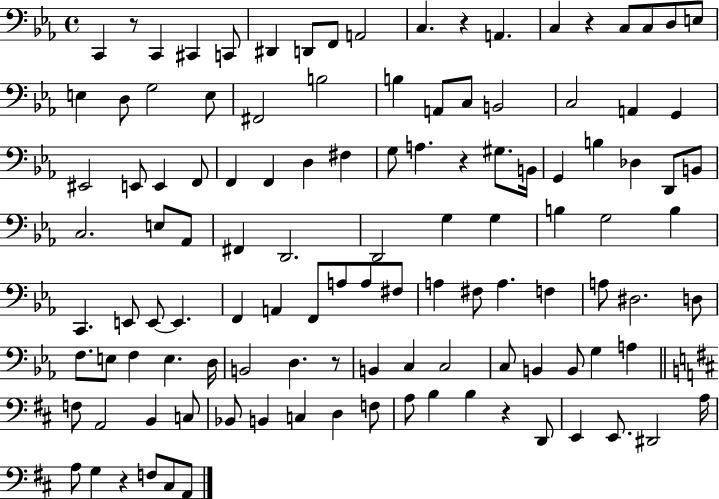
X:1
T:
M:C
L:1/8
K:Eb clef=bass
C,,2 z C,,2 ^C,,2 =C,, | ^D,,2 =D,, F,, =A,,4 | C,3 z2 =A,,3 | C,2 z2 C, C, D, =E, |
=E,2 D, G,4 =E, | ^F,,4 =B,4 | =B,2 =A,, C, =B,,4 | C,4 =A,,2 G,,2 |
^E,,4 =E,, =E,,2 F,, | F,,2 F,,2 D,2 ^F,2 | G, =A,3 z2 ^G,3/2 =B,,/2 | G,,2 =B,2 _D,2 =D,, =B,, |
C,6 =E, A,, | ^F,,2 D,,6 | D,,4 G,2 G,2 | =B,2 G,4 =B,2 |
C,,3 =E,, =E,,- =E,,3 | F,,2 =A,,2 F,, =A, =A, ^F, | =A,2 ^F, =A,3 =F,2 | =A, ^D,6 =D, |
F,3/2 =E, F,2 =E,3 D,/2 | =B,,4 D,3 z | =B,,2 C,2 C,4 | C, =B,,2 =B,, G,2 =A,2 ||
K:D clef=bass
=F, A,,4 B,,2 =C, | _B,, =B,,2 =C,2 D,2 =F, | A, B,2 B,2 z2 D,, | E,,2 E,,3/2 ^D,,4 A,/2 |
A, G,2 z2 =F, C, A,, |]